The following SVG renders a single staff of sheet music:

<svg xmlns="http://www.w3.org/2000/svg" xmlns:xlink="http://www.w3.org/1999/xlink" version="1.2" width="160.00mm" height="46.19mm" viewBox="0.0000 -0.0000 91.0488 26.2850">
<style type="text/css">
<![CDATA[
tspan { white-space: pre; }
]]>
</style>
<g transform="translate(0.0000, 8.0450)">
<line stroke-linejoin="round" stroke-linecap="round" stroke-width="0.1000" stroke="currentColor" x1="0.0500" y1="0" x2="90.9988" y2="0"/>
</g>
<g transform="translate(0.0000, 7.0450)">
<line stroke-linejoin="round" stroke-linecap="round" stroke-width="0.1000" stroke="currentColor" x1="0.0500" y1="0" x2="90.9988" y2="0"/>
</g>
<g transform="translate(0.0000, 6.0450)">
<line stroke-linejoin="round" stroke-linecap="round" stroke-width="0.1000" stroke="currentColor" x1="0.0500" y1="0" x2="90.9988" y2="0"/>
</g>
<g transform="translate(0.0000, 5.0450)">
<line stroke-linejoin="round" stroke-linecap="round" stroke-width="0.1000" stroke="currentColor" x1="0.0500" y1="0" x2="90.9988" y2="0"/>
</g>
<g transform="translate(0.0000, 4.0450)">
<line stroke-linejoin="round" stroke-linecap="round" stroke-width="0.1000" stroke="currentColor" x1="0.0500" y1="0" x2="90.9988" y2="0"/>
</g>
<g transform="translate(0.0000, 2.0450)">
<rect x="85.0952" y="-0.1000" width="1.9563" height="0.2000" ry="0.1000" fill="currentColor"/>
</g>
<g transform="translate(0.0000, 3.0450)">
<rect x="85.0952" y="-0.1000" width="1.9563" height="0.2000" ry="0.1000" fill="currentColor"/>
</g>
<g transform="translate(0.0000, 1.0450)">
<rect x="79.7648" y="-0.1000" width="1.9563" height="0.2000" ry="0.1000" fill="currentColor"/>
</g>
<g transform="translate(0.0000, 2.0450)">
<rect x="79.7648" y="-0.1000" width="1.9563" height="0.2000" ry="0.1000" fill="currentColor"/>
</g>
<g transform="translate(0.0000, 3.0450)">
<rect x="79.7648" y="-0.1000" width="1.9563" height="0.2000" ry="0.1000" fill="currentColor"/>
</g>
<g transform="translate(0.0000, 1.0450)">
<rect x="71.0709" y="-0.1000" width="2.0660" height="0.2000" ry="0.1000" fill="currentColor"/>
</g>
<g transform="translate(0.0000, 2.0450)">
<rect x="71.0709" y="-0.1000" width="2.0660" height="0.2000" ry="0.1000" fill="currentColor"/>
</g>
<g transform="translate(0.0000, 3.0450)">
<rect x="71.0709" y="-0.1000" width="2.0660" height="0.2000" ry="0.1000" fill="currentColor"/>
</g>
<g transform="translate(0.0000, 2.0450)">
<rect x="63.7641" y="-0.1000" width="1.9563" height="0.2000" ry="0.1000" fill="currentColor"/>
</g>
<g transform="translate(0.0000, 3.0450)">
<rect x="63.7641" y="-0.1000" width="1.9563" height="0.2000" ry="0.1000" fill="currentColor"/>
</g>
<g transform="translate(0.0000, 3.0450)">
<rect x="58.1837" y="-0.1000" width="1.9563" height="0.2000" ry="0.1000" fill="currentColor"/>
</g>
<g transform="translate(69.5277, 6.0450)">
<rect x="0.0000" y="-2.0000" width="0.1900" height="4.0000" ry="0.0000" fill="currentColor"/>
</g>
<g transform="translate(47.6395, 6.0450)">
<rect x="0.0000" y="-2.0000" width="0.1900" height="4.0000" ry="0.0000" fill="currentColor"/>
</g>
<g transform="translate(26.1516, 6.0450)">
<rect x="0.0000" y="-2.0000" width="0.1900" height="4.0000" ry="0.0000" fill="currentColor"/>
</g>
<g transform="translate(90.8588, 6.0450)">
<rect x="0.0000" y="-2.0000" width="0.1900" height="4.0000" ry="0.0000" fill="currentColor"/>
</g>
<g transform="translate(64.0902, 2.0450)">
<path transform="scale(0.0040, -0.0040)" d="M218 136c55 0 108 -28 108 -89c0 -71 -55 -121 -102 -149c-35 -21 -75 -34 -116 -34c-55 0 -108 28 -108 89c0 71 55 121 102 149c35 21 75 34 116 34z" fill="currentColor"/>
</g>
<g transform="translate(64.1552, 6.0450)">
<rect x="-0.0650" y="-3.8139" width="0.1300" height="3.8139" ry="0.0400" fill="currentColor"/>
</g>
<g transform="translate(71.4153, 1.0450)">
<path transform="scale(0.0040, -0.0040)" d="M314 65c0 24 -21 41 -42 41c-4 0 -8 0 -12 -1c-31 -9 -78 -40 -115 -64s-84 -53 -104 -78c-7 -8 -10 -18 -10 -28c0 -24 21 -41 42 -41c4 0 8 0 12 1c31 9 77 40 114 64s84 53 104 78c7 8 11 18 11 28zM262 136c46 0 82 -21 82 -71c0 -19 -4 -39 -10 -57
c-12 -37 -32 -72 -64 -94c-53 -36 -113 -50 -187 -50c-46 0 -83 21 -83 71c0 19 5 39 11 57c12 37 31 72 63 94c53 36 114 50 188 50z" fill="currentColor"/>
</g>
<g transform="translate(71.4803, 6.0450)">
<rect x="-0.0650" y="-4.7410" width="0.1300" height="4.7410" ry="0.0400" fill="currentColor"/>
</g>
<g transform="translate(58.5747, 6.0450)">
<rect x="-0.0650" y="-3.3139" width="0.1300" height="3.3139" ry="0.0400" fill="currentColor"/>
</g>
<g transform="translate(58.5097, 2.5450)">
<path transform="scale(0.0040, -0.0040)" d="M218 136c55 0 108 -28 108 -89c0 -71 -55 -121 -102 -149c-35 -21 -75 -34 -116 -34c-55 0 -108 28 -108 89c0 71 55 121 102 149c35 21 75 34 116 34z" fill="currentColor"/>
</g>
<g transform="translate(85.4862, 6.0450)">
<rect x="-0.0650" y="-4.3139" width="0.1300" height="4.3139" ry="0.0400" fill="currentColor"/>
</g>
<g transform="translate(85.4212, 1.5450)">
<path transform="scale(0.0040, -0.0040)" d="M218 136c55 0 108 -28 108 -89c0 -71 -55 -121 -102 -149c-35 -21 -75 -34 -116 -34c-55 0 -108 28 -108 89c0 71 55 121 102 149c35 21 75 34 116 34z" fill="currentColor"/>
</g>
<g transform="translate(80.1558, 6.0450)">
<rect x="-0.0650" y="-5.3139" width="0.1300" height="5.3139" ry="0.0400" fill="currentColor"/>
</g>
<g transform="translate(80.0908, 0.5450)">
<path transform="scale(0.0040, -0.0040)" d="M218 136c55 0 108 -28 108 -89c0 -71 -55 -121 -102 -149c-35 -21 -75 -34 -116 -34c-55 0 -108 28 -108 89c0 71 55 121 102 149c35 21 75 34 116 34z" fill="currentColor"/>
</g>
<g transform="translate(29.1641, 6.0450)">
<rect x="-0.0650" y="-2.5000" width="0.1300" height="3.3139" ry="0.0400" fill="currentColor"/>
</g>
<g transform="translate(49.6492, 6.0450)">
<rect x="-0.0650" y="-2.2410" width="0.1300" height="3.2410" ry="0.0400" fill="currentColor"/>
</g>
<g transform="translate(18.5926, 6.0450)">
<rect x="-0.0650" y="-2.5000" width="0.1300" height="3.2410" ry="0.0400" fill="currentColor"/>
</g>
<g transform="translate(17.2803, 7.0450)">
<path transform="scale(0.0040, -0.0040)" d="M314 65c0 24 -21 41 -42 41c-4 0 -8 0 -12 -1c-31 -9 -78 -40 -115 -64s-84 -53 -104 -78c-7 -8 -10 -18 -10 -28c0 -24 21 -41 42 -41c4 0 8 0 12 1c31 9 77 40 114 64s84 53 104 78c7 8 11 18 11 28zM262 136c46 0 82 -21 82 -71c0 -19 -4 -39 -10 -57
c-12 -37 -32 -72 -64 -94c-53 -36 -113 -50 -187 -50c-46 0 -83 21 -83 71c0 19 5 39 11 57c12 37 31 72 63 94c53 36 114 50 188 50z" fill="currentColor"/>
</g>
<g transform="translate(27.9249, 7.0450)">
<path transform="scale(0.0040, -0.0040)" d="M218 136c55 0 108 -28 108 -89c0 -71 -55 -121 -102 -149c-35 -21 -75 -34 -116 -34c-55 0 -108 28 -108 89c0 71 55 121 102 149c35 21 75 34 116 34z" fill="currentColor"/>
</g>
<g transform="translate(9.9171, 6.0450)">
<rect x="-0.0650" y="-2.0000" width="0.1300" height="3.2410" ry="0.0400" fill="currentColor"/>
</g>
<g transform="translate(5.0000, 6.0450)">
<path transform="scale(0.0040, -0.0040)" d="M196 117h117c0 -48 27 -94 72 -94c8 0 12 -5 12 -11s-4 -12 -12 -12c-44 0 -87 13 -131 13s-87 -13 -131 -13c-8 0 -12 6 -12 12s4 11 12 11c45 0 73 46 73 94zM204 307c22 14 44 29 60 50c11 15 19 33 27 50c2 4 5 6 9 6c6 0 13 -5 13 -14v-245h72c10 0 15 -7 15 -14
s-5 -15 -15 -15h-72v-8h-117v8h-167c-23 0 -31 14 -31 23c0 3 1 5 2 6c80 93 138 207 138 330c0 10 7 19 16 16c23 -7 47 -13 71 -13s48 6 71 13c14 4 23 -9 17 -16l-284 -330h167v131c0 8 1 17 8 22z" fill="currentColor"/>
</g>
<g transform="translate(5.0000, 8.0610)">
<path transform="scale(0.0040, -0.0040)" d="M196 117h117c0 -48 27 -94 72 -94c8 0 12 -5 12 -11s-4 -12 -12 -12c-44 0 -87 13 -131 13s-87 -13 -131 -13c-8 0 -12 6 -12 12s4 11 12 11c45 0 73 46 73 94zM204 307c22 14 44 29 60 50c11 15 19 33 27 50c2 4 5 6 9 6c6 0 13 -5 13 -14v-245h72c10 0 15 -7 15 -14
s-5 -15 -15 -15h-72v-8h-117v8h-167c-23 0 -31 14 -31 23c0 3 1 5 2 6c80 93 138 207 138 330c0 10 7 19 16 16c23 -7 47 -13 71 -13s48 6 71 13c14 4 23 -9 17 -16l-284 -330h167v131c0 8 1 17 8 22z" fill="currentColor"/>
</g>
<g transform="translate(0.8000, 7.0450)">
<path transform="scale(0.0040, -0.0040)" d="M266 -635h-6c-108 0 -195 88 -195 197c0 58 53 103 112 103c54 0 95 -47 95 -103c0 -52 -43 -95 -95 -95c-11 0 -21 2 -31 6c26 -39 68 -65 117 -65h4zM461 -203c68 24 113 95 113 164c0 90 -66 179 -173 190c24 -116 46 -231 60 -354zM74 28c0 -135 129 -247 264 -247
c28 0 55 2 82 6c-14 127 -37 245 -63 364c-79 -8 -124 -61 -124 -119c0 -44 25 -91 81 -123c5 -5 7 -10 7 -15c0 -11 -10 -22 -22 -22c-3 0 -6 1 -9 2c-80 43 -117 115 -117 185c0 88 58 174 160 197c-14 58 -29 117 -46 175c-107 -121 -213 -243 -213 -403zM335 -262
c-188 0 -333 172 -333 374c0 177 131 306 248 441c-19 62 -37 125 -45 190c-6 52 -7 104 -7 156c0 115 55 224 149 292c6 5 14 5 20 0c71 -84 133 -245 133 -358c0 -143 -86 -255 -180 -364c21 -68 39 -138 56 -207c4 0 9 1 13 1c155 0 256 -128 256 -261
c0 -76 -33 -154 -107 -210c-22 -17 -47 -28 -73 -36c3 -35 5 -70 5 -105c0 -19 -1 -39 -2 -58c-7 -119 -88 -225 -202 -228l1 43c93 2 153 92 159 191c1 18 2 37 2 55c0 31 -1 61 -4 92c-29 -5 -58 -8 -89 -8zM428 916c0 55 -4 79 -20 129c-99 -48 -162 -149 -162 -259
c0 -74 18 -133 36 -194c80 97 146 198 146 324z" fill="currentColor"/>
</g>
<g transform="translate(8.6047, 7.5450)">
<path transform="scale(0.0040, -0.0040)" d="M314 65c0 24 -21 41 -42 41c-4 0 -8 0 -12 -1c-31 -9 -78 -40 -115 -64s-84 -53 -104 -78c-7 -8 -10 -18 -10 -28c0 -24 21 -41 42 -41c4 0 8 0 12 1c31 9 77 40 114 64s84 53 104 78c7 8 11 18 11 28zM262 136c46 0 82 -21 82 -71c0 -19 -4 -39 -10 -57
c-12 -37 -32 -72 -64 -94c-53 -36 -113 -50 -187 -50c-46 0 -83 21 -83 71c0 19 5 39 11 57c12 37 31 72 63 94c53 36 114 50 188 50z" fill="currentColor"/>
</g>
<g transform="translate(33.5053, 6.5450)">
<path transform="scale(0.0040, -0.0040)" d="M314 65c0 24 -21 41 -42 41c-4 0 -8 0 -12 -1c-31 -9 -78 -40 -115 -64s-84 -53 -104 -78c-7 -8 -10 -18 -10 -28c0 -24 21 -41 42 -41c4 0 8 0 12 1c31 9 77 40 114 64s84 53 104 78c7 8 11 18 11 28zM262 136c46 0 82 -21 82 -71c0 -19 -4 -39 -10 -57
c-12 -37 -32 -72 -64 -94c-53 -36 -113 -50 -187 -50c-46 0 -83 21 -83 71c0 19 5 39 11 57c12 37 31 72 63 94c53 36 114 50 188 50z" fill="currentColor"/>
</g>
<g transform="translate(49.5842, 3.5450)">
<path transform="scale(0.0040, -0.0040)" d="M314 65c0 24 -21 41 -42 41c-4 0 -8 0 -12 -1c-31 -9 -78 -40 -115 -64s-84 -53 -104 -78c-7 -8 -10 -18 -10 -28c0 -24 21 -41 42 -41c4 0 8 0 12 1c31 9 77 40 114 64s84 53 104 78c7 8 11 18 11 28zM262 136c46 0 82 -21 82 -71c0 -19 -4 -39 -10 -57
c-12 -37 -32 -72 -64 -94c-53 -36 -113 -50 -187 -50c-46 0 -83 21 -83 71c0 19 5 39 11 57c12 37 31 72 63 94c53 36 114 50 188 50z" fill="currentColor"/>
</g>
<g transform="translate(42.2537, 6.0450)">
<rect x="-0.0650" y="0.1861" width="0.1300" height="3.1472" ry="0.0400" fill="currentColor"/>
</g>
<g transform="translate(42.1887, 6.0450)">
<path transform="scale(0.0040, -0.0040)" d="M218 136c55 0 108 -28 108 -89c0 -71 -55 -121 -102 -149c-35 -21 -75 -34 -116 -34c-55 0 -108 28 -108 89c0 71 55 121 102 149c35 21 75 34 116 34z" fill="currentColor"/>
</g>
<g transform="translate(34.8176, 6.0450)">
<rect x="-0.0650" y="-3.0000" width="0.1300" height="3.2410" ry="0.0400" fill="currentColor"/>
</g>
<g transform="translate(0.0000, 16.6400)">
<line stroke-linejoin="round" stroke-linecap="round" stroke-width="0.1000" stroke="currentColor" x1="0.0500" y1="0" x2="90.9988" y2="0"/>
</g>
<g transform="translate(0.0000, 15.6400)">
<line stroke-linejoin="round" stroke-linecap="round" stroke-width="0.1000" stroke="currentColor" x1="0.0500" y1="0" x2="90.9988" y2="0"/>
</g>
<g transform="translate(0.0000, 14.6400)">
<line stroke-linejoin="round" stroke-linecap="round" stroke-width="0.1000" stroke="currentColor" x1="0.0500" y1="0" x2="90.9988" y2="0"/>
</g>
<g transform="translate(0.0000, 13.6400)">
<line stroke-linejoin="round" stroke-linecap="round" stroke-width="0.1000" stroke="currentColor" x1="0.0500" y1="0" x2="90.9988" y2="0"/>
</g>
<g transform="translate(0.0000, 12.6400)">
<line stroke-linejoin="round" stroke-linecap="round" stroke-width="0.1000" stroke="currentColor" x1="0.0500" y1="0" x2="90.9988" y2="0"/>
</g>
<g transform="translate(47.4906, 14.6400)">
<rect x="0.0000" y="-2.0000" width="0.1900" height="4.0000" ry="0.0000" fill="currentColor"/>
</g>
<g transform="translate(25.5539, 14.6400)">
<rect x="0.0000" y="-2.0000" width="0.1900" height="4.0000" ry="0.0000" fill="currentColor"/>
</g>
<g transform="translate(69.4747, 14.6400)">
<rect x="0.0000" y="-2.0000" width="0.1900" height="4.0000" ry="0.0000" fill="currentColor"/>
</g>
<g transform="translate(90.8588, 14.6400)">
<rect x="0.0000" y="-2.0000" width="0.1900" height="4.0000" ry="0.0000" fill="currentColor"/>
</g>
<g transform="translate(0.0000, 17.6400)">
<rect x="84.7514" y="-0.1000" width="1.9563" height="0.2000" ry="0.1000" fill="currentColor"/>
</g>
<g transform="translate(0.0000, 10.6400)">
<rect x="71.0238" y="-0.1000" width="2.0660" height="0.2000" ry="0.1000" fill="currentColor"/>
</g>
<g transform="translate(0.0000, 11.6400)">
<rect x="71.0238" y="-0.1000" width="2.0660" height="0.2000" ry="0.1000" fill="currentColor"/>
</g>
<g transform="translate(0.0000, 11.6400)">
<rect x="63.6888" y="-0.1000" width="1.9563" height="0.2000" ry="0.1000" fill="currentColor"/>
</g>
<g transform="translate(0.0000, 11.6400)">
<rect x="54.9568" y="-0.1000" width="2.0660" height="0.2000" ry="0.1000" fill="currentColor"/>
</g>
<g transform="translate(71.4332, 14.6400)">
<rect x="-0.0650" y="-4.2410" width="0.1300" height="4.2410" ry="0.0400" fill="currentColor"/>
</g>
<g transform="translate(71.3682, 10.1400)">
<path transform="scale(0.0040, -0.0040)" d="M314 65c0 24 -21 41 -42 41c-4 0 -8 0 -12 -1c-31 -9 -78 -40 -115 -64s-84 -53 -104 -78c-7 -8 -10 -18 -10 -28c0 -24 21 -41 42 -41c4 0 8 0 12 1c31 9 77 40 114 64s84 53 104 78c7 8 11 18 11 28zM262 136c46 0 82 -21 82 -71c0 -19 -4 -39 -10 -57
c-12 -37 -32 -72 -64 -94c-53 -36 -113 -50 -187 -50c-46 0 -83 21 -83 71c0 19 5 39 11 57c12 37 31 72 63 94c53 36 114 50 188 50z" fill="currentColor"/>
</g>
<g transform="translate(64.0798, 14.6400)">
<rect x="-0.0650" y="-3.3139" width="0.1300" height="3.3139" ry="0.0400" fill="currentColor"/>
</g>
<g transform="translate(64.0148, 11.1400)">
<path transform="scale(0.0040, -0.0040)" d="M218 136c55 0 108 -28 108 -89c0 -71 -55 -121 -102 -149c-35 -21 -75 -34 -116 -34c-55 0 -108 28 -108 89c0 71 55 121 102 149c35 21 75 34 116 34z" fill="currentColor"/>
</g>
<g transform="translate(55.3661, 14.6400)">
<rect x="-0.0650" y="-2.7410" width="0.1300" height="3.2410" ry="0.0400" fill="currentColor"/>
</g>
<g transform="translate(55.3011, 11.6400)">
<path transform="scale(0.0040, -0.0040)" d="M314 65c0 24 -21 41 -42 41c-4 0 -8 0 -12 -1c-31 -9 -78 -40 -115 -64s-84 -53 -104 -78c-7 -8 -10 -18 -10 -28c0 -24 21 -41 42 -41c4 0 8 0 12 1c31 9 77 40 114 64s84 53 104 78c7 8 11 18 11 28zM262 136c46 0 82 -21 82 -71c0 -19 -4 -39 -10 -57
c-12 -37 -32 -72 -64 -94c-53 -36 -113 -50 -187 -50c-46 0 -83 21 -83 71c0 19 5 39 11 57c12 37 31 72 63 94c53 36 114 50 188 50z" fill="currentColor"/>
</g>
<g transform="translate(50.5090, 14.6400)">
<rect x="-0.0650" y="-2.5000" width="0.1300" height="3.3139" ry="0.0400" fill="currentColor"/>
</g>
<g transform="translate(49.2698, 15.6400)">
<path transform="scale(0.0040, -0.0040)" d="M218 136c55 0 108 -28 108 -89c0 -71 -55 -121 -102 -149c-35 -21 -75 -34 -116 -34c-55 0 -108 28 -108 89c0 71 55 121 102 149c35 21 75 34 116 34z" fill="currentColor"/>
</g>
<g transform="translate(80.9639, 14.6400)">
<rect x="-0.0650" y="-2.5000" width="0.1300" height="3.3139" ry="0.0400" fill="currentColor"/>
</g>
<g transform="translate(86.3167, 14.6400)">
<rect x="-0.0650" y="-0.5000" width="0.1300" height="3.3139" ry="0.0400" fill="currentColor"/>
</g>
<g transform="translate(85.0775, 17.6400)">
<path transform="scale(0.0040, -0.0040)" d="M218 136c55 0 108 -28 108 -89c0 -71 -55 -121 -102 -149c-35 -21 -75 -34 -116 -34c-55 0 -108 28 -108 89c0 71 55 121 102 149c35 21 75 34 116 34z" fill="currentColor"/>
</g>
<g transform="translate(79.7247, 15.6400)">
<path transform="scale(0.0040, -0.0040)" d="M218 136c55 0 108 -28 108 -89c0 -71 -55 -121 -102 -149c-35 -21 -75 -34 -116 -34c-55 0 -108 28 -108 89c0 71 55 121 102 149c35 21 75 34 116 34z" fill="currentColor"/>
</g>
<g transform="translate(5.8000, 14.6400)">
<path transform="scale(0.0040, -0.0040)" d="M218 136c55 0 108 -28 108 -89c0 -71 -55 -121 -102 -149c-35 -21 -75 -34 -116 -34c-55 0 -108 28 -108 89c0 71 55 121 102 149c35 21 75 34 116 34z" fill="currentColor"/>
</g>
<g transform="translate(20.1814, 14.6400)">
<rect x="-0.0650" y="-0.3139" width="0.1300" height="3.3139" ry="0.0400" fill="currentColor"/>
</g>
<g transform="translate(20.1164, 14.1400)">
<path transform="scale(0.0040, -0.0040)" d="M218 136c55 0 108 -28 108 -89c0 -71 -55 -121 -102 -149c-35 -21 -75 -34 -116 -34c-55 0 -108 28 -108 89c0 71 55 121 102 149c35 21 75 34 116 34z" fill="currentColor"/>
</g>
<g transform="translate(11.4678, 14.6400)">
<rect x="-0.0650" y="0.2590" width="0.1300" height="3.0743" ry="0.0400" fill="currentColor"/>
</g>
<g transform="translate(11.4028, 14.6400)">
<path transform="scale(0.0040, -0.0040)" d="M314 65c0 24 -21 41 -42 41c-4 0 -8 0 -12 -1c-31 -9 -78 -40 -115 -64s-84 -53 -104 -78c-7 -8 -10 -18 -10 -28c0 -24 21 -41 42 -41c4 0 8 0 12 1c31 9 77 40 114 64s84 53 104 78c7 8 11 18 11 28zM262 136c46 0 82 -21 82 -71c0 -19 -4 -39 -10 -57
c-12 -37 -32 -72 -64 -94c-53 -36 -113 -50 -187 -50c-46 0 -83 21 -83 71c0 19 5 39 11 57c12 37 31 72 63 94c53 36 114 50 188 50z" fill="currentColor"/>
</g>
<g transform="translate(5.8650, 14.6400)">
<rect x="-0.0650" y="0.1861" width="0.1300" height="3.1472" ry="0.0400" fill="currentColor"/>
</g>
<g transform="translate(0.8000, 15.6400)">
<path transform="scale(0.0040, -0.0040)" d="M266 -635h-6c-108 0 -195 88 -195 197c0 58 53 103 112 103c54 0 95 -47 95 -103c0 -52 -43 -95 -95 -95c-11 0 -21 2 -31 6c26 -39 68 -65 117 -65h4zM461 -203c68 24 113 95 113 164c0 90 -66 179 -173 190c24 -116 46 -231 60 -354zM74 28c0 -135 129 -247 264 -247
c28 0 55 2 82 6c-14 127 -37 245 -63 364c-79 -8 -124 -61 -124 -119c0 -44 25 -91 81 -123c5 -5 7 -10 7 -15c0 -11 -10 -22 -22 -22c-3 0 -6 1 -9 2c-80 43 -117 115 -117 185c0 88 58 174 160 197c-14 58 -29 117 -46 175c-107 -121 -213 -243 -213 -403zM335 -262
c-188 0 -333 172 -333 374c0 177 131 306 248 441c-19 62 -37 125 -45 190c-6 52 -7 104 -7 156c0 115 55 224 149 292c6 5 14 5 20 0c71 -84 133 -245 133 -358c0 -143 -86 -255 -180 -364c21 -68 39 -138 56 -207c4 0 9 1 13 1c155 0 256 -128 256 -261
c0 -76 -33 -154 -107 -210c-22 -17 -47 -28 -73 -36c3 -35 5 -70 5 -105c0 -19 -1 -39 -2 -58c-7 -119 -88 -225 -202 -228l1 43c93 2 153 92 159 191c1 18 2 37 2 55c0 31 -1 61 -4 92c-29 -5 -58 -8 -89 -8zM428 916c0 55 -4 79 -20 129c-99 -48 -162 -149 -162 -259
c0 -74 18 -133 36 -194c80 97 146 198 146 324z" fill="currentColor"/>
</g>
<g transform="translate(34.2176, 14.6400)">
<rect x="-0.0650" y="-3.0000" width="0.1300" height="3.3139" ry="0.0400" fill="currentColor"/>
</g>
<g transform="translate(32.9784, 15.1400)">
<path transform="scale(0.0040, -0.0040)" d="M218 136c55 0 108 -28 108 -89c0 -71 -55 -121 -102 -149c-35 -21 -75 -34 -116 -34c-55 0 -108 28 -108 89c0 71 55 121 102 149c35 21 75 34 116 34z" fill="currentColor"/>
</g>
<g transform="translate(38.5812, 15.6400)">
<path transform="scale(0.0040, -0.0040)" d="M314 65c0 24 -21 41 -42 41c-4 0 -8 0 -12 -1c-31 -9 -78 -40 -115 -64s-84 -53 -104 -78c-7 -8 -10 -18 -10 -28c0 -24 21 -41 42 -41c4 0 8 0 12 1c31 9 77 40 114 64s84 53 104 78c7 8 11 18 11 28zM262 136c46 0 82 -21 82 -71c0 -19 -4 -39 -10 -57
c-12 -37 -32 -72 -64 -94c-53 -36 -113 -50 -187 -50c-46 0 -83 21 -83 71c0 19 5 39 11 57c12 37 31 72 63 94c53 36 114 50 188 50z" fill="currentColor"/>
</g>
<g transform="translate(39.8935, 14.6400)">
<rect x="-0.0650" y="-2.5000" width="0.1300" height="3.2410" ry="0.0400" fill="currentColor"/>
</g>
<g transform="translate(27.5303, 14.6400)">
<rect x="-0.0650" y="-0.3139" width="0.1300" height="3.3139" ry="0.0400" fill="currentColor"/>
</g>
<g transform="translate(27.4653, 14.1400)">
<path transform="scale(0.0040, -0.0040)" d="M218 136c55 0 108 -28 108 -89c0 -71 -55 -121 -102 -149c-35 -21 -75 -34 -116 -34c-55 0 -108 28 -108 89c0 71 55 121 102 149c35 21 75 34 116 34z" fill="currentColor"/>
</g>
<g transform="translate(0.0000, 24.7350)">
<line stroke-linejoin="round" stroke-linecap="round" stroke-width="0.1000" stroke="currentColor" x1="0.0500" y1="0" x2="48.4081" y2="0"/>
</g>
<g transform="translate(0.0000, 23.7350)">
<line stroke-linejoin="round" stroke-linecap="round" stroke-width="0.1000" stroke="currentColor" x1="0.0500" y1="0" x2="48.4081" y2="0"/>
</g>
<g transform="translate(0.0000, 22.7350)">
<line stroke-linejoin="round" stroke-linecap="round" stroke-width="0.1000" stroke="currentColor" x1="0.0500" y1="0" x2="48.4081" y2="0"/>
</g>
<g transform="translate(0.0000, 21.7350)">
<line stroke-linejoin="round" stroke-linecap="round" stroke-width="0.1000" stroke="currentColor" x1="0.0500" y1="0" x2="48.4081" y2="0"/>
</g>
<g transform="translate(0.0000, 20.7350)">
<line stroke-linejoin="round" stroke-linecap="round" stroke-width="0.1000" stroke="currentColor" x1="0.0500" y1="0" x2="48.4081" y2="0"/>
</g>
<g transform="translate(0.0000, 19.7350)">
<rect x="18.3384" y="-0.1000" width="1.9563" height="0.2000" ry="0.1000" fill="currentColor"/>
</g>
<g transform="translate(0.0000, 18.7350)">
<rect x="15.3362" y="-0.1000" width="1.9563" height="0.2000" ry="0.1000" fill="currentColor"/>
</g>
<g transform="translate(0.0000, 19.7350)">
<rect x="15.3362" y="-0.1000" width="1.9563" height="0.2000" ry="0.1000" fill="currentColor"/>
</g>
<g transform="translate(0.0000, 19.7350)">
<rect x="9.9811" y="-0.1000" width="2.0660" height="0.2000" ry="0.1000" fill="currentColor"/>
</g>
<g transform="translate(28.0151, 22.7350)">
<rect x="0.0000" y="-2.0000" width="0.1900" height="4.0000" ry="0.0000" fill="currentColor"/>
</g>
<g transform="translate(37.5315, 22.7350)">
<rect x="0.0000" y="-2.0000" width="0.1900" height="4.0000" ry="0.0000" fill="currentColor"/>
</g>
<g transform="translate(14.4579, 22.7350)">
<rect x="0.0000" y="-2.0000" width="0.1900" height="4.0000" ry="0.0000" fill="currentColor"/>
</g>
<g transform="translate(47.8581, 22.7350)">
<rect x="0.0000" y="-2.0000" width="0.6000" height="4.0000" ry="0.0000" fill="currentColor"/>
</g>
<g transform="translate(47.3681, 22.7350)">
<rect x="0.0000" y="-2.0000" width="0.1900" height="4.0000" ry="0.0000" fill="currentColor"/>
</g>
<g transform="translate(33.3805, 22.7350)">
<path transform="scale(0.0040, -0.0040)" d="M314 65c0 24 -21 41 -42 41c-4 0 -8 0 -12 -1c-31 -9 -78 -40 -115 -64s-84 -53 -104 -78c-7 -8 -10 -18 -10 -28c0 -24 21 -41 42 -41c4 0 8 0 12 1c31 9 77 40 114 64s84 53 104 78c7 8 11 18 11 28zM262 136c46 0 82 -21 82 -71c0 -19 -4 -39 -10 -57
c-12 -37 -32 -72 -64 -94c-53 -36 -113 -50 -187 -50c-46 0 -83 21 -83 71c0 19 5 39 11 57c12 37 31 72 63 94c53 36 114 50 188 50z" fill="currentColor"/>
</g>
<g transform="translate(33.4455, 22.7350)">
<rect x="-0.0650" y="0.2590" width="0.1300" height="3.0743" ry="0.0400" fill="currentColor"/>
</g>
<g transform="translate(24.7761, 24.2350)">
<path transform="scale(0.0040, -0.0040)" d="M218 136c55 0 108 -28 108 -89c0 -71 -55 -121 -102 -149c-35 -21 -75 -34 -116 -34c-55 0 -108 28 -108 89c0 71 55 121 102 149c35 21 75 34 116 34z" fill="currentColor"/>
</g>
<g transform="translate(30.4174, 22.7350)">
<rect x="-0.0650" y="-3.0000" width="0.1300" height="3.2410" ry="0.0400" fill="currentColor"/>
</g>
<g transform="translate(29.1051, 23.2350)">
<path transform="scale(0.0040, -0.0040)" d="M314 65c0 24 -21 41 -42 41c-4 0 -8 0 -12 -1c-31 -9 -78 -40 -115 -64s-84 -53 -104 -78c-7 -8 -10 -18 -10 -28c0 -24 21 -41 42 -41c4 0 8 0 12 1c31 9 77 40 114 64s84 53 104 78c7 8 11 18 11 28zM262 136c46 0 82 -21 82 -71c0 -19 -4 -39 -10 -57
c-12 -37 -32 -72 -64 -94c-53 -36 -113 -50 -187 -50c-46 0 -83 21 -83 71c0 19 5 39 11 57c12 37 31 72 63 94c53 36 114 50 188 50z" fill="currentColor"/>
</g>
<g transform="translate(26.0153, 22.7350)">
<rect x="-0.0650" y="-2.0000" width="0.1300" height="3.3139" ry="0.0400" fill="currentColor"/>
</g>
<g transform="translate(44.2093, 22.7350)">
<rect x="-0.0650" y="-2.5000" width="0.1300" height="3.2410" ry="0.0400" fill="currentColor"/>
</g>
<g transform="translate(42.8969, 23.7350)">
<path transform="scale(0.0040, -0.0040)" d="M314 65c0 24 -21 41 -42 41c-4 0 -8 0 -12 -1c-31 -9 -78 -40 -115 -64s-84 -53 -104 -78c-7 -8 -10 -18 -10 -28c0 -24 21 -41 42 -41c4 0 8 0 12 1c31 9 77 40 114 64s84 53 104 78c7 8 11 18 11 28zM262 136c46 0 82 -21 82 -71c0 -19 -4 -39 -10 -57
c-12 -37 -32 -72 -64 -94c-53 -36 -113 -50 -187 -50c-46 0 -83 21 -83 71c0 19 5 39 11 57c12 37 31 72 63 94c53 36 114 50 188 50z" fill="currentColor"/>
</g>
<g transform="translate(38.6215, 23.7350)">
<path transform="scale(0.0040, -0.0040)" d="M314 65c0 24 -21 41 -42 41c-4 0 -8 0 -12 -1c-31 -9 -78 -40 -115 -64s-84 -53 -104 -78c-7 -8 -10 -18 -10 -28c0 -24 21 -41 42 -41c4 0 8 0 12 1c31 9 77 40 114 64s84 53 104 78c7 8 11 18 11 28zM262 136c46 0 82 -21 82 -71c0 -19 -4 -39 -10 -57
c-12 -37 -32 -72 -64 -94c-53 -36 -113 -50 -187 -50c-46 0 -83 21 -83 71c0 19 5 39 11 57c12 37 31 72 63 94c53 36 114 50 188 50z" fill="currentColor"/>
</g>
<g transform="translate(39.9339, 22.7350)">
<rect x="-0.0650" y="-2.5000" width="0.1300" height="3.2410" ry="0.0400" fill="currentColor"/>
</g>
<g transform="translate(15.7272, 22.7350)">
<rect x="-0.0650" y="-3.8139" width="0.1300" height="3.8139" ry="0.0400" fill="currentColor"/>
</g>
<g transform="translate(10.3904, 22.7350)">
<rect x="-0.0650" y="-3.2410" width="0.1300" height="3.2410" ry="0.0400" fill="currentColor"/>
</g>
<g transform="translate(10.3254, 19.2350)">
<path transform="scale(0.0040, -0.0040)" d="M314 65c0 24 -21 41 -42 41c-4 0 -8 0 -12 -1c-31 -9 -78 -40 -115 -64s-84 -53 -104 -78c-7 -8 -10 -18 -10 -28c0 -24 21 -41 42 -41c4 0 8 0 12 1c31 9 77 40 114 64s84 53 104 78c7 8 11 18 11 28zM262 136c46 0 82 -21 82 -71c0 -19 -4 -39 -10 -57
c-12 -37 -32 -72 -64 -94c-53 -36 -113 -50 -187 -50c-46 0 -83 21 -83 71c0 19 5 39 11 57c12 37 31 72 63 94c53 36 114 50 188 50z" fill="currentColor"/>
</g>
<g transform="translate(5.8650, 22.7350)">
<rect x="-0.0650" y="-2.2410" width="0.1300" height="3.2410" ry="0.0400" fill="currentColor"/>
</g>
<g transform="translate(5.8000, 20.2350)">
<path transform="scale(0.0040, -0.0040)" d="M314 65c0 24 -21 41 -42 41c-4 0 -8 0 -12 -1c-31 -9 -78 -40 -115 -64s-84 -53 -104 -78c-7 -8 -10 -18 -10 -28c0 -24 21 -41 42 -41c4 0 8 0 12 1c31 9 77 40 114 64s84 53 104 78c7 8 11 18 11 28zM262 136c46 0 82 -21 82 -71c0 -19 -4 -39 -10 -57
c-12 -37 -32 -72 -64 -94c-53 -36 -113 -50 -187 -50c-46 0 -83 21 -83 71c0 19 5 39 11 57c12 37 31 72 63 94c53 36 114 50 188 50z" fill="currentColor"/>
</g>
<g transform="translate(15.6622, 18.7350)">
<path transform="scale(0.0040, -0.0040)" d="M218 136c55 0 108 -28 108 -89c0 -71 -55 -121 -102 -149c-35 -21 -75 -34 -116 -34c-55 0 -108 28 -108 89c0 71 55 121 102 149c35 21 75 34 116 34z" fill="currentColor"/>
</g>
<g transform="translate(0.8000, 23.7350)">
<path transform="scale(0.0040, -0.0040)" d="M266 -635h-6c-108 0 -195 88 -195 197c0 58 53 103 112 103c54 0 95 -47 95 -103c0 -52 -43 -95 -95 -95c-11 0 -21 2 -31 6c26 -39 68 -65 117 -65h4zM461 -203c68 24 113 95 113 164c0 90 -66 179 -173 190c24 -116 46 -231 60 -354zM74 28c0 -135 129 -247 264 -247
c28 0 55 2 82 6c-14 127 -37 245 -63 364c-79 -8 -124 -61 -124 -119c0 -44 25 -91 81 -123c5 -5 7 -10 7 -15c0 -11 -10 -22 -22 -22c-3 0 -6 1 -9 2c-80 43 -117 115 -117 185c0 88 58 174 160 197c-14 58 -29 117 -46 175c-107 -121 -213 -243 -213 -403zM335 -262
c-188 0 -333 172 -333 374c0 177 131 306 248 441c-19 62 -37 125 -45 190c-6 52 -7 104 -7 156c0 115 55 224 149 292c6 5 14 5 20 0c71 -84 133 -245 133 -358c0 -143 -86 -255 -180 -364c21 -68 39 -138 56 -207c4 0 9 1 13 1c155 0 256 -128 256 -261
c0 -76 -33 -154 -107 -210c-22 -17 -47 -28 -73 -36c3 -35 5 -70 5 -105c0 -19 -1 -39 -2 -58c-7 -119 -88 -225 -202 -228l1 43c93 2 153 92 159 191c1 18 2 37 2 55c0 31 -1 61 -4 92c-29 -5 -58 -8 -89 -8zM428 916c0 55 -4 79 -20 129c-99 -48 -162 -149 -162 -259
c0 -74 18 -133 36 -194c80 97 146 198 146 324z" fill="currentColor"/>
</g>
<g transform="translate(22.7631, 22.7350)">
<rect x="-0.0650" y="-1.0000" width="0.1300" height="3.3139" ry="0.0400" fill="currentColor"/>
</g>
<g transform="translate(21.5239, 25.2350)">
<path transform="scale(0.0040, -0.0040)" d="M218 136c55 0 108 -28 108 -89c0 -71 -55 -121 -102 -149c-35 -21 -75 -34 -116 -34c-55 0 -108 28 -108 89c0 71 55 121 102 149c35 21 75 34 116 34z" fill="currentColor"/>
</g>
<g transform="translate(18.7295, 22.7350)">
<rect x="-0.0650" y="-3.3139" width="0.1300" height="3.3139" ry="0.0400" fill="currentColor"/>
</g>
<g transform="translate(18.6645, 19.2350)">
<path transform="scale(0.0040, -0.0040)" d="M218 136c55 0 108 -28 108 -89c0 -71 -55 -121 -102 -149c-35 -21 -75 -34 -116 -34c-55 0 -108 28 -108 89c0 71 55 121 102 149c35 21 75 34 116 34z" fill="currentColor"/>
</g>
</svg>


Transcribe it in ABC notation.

X:1
T:
M:4/4
L:1/8
K:C
F4 G4 | G2 A4 B2 | g4 b2 c'2 | e'4 f'2 d'2 |
B2 B4 c2 | c2 A2 G4 | G2 a4 b2 | d'4 G2 C2 |
g4 b4 | c'2 b2 D2 F2 | A4 B4 | G4 G4 |]